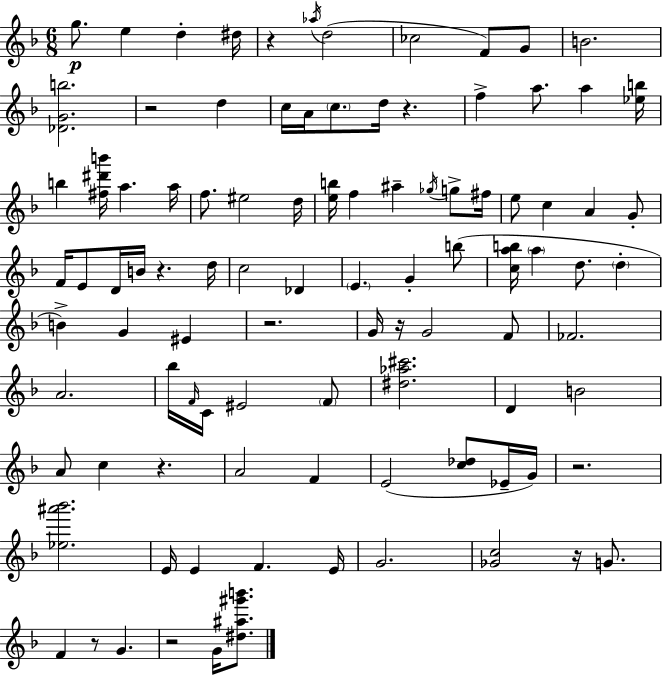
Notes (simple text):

G5/e. E5/q D5/q D#5/s R/q {Ab5/s} D5/h Cb5/h F4/e G4/e B4/h. [Db4,G4,B5]/h. R/h D5/q C5/s A4/s C5/e. D5/s R/q. F5/q A5/e. A5/q [Eb5,B5]/s B5/q [F#5,D#6,B6]/s A5/q. A5/s F5/e. E#5/h D5/s [E5,B5]/s F5/q A#5/q {Gb5/s} G5/e F#5/s E5/e C5/q A4/q G4/e F4/s E4/e D4/s B4/s R/q. D5/s C5/h Db4/q E4/q. G4/q B5/e [C5,A5,B5]/s A5/q D5/e. D5/q B4/q G4/q E#4/q R/h. G4/s R/s G4/h F4/e Fb4/h. A4/h. Bb5/s {F4/s} C4/s E#4/h F4/e [D#5,Ab5,C#6]/h. D4/q B4/h A4/e C5/q R/q. A4/h F4/q E4/h [C5,Db5]/e Eb4/s G4/s R/h. [Eb5,A#6,Bb6]/h. E4/s E4/q F4/q. E4/s G4/h. [Gb4,C5]/h R/s G4/e. F4/q R/e G4/q. R/h G4/s [D#5,A#5,G#6,B6]/e.